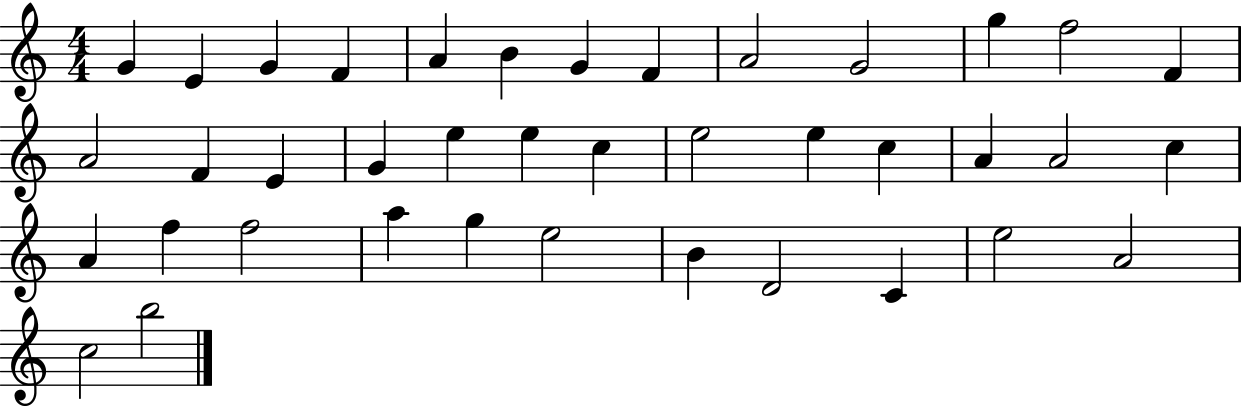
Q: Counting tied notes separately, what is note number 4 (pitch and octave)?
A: F4